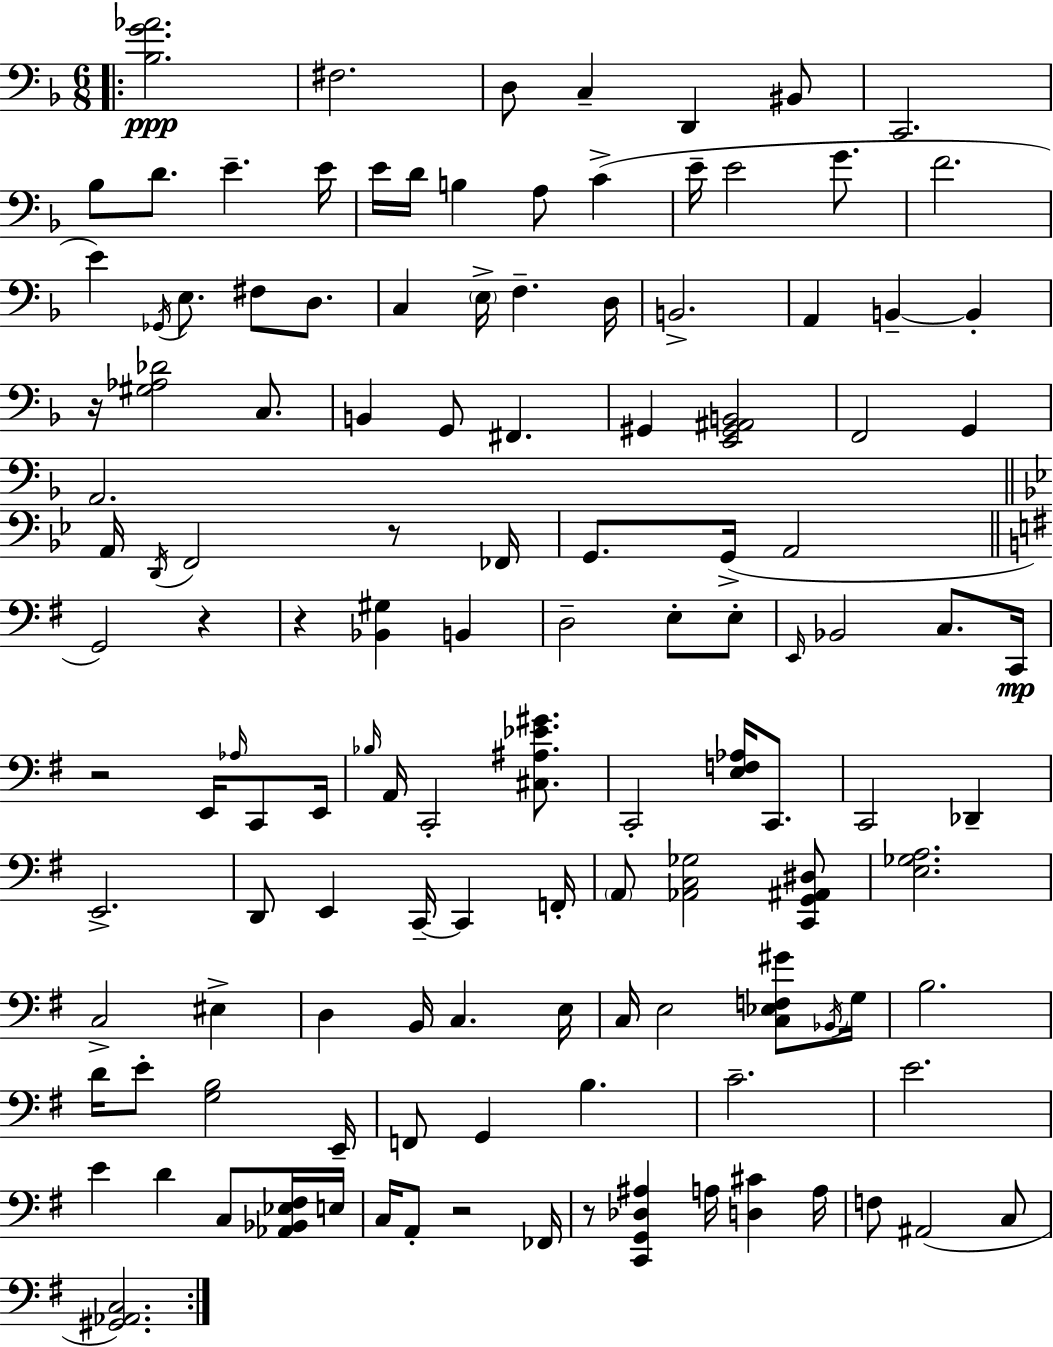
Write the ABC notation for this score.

X:1
T:
M:6/8
L:1/8
K:Dm clef=bass
|: !ppp![B,G_A]6 | ^F,6 | D, !tenuto!C,2 D,,2 ^B,, | C,,6 |
B, D3/2 !tenuto!E3 E/2 | E/2 D/2 =B,2 A, (!accent!C2 | !tenuto!E/2 E4 G3/2 | F6 |
E2) {/_G,,/2} E,3/2 ^F, D,3/2 | C,2 !accent!E,/2 !tenuto!F,3 D,/2 | !accent!=B,,6 | A,,2 !tenuto!=B,,2- .=B,,2 |
z/2 [^G,_A,_D]4 C,3/2 | =B,,2 G,, ^F,,3 | ^G,,2 [E,,^G,,^A,,=B,,]4 | F,,4 G,,2 |
A,,6 ||
K:Bb clef=bass
A,,/2 {/D,,/2} F,,4 z _F,,/2 | G,,3/2 (!accent!G,,/2 A,,4 ||
K:Em clef=bass
G,,4) z2 | z2 [_B,,^G,]2 =B,,2 | !tenuto!D,4 .E, .E, | {E,,/2} _B,,4 C,3/2 !mp!C,,/2 |
z4 E,,/2 {_A,/2} C,, E,,/2 | {_B,/2} A,,/2 .C,,4 [^C,^A,_E^G]3/2 | .C,,4 [E,=F,_A,]/2 C,,3/2 | C,,4 !tenuto!_D,,2 |
!accent!E,,6 | D,, E,,2 !tenuto!C,,/2- C,,2 .=F,,/2 | A,, [_A,,C,_G,]4 [C,,=G,,^A,,^D,] | [E,_G,A,]6 |
!accent!C,4 !accent!^E,2 | D,2 B,,/2 C,3 E,/2 | C,/2 E,4 [C,_E,=F,^G] {/_B,,/2} =G,/2 | B,6 |
D/2 .E [G,B,]4 !tenuto!E,,/2 | =F,, G,,2 B,3 | !tenuto!C6 | E6 |
E2 D2 C, [_A,,_B,,_E,F,]/2 =E,/2 | C,/2 .A,, z4 _F,,/2 | z [C,,G,,_D,^A,]2 =A,/2 [=D,^C]2 =A,/2 | =F, (^A,,4 C, |
[^G,,_A,,C,]6) :|